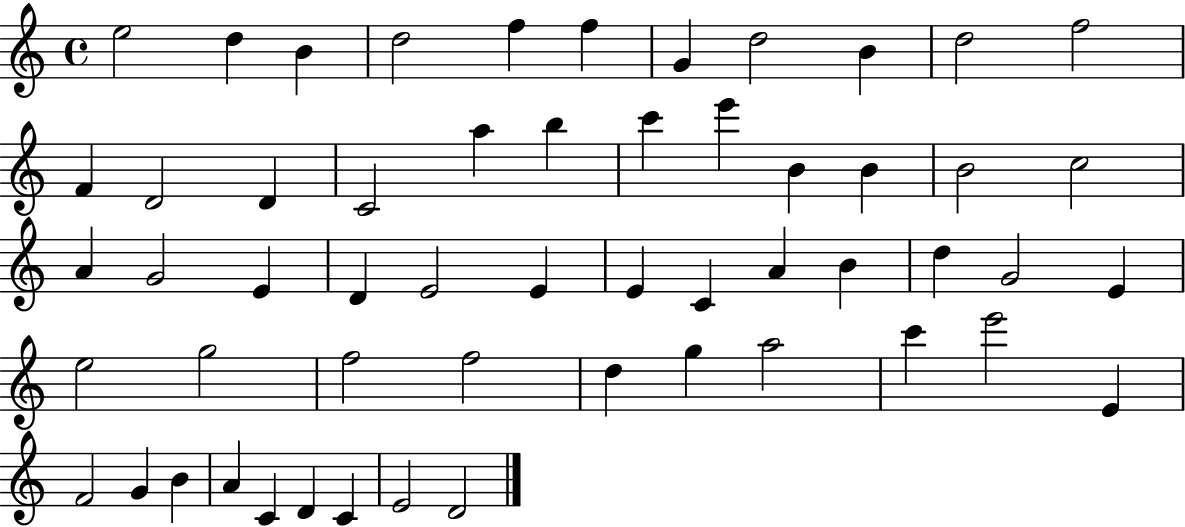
E5/h D5/q B4/q D5/h F5/q F5/q G4/q D5/h B4/q D5/h F5/h F4/q D4/h D4/q C4/h A5/q B5/q C6/q E6/q B4/q B4/q B4/h C5/h A4/q G4/h E4/q D4/q E4/h E4/q E4/q C4/q A4/q B4/q D5/q G4/h E4/q E5/h G5/h F5/h F5/h D5/q G5/q A5/h C6/q E6/h E4/q F4/h G4/q B4/q A4/q C4/q D4/q C4/q E4/h D4/h